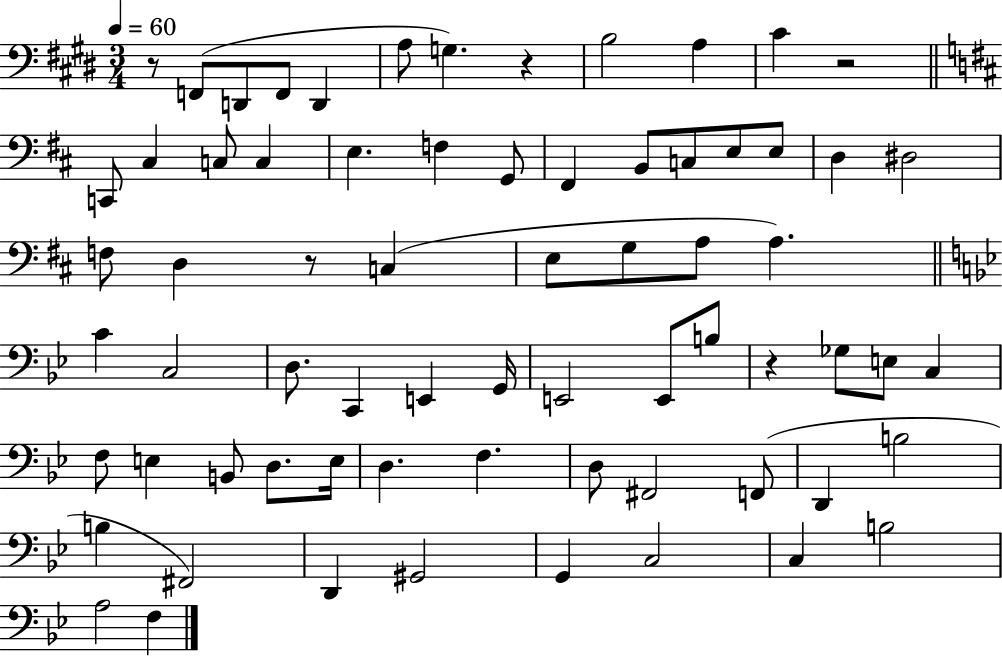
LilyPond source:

{
  \clef bass
  \numericTimeSignature
  \time 3/4
  \key e \major
  \tempo 4 = 60
  r8 f,8( d,8 f,8 d,4 | a8 g4.) r4 | b2 a4 | cis'4 r2 | \break \bar "||" \break \key d \major c,8 cis4 c8 c4 | e4. f4 g,8 | fis,4 b,8 c8 e8 e8 | d4 dis2 | \break f8 d4 r8 c4( | e8 g8 a8 a4.) | \bar "||" \break \key bes \major c'4 c2 | d8. c,4 e,4 g,16 | e,2 e,8 b8 | r4 ges8 e8 c4 | \break f8 e4 b,8 d8. e16 | d4. f4. | d8 fis,2 f,8( | d,4 b2 | \break b4 fis,2) | d,4 gis,2 | g,4 c2 | c4 b2 | \break a2 f4 | \bar "|."
}